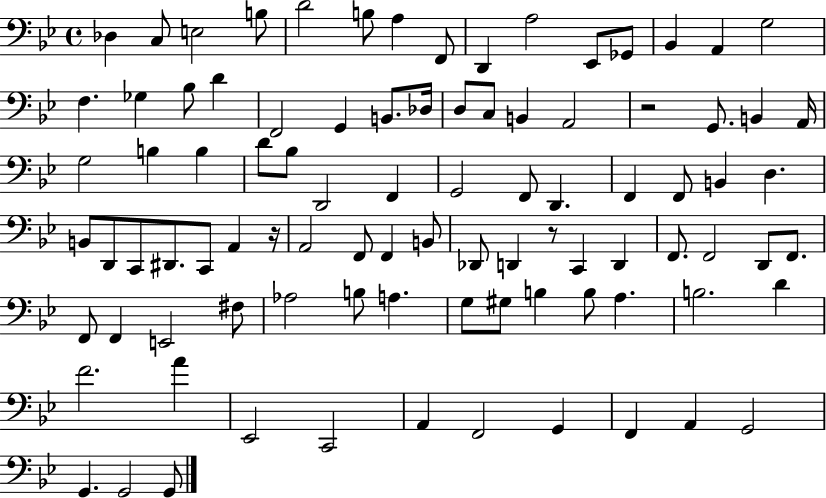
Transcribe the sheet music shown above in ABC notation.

X:1
T:
M:C
L:1/8
K:Bb clef=bass
_D,2 C, =E,4 =B, | D4 =B, A,2 F,, | D,,2 A,4 E,, _G,, | B,,2 A,,2 G,4 |
F,3 _G,2 B, D2 | F,,4 G,,2 =B,,3/2 _D,/2 | D, C, =B,,2 A,,4 | z4 G,,3/2 =B,,2 A,,/2 |
G,4 =B,2 =B,2 | D B, D,,4 F,,2 | G,,4 F,, D,,3 | F,,2 F,, =B,,2 D,3 |
=B,, D,, C,, ^D,,3/2 C,, A,,2 z/2 | A,,4 F,, F,,2 =B,, | _D,, =D,,2 z C,,2 =D,,2 | F,,3/2 F,,4 D,, F,,3/2 |
F,, F,,2 =E,,4 ^F, | _A,4 =B, =A,3 | G, ^G, =B,2 =B, A,3 | =B,6 D2 |
F6 A2 | E,,4 C,,4 | A,,2 F,,4 G,,2 | F,,2 A,,2 G,,4 |
G,,3 G,,4 G,, |]